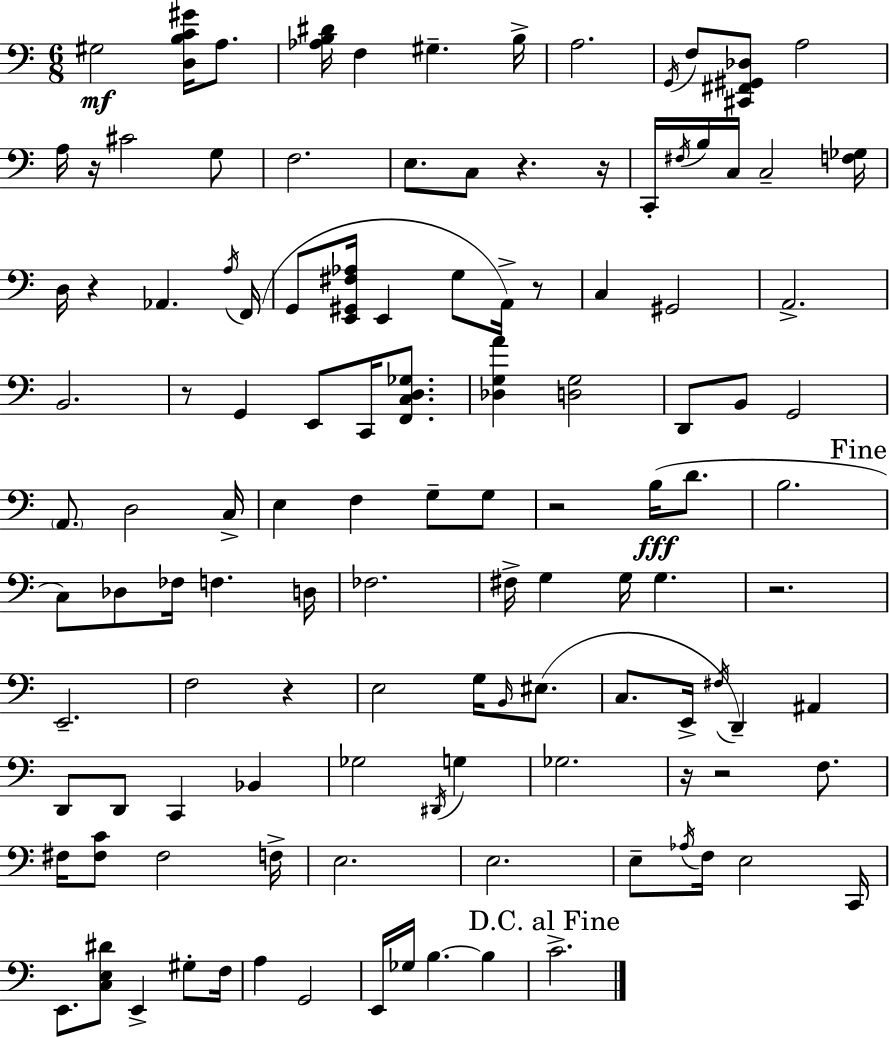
X:1
T:
M:6/8
L:1/8
K:C clef=bass
!mf!^G,4 [D,B,C^G]/2 A,3/2 | [_A,B,^D]/2 F,2 !tenuto!^G,3 !accent!B,/2 | A,6 | {/G,,/2} F, [^C,,^F,,^G,,_D,] A,4 |
A,/2 z/2 ^C4 G, | F,6 | E,3/2 C, z3 z/2 | .C,,/2 {/^F,/2} B,/2 C,/2 !tenuto!C,4 [=F,_G,]/2 |
D,/2 z2 _A,,3 {/=A,/2} (F,,/2 | G,, [E,,^G,,^F,_A,]/2 E,,2 =G, !accent!=A,,/2) z | C,2 ^G,,4 | !accent!A,,6 |
B,,6 | z G,,2 E,, C,,/2 [F,,C,D,_G,]3/2 | [_D,G,A]2 [=D,G,]4 | D,, B,, G,,4 |
A,,3/2 D,4 !accent!C,/2 | E,2 F,2 !tenuto!G, G, | z4 (!fff!B,/2 D3/2 | B,6 "^Fine"|
C,) _D, _F,/2 =F,3 =D,/2 | _F,6 | !accent!^F,/2 G,2 G,/2 G,3 | z6 |
!tenuto!E,,6 | F,4 z2 | E,4 G,/2 {B,,/2} (^E,3/2 | C,3/2 !accent!E,,/2 {/^F,/2} !tenuto!D,,2) ^A,,2 |
D,, D,, C,,2 _B,,2 | _G,4 {/^D,,/2} =G,2 | _G,6 | z/2 z4 F,3/2 |
^F,/2 [^F,C] ^F,4 !accent!=F,/2 | E,6 | E,6 | !tenuto!E, {/_A,/2} F,/2 E,4 C,,/2 |
E,,3/2 [C,E,^D] !accent!E,,2 .^G, F,/2 | A,2 G,,4 | E,,/2 _G,/2 B,3- B,2 | !accent!C6 "^D.C. al Fine"|]